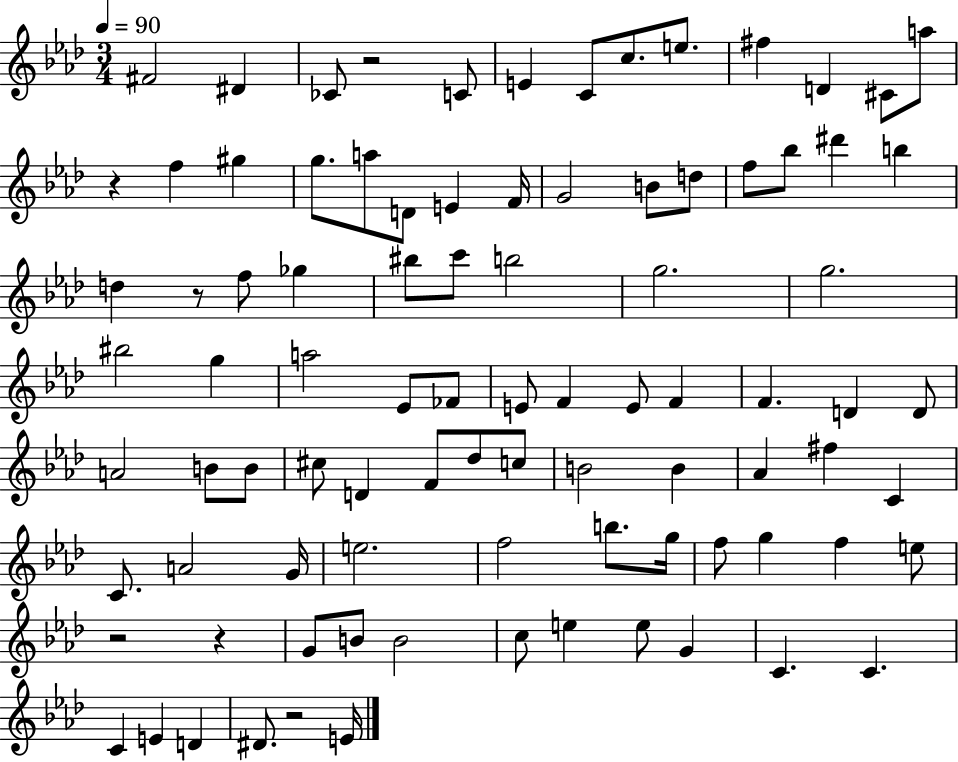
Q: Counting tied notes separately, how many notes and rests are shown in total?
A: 90